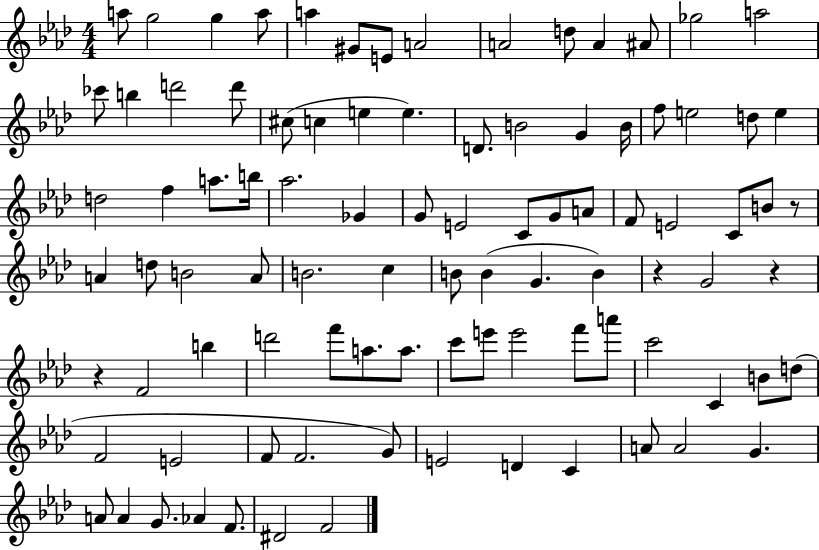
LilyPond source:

{
  \clef treble
  \numericTimeSignature
  \time 4/4
  \key aes \major
  a''8 g''2 g''4 a''8 | a''4 gis'8 e'8 a'2 | a'2 d''8 a'4 ais'8 | ges''2 a''2 | \break ces'''8 b''4 d'''2 d'''8 | cis''8( c''4 e''4 e''4.) | d'8. b'2 g'4 b'16 | f''8 e''2 d''8 e''4 | \break d''2 f''4 a''8. b''16 | aes''2. ges'4 | g'8 e'2 c'8 g'8 a'8 | f'8 e'2 c'8 b'8 r8 | \break a'4 d''8 b'2 a'8 | b'2. c''4 | b'8 b'4( g'4. b'4) | r4 g'2 r4 | \break r4 f'2 b''4 | d'''2 f'''8 a''8. a''8. | c'''8 e'''8 e'''2 f'''8 a'''8 | c'''2 c'4 b'8 d''8( | \break f'2 e'2 | f'8 f'2. g'8) | e'2 d'4 c'4 | a'8 a'2 g'4. | \break a'8 a'4 g'8. aes'4 f'8. | dis'2 f'2 | \bar "|."
}